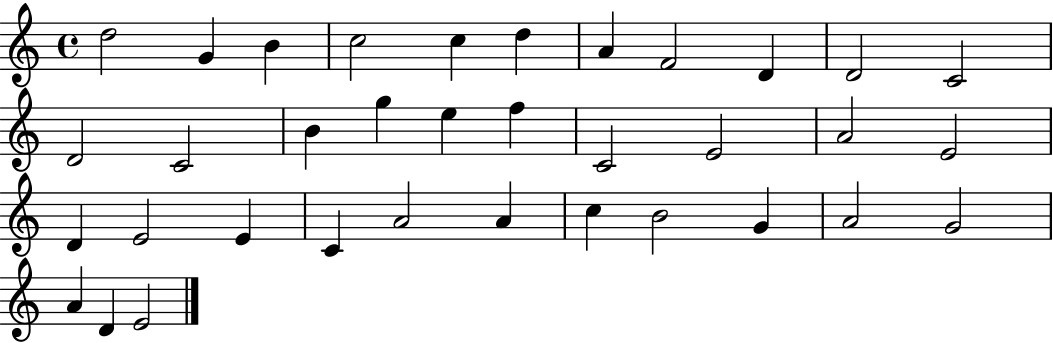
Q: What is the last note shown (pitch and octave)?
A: E4